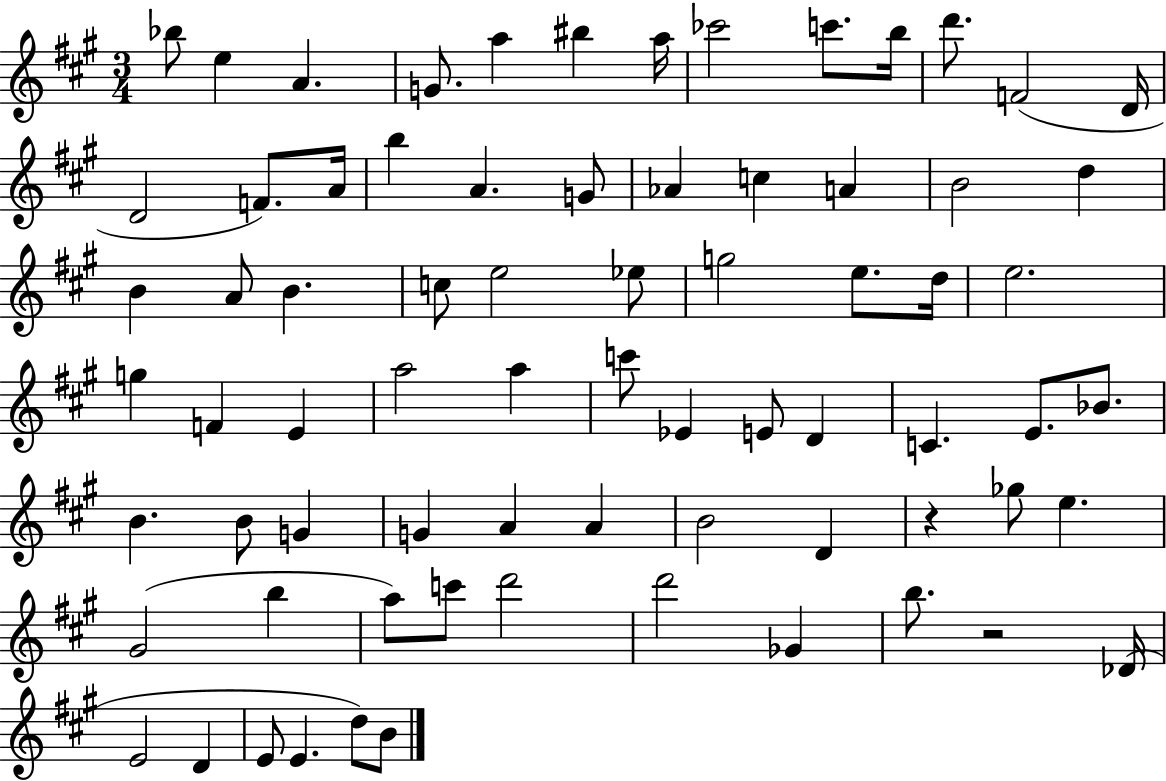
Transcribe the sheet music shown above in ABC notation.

X:1
T:
M:3/4
L:1/8
K:A
_b e2 A3 | =G3/2 a2 ^b2 a/2 | _c'4 =c'3/2 b/2 | d'3/2 (=F4 D/2 |
D4 =F3/2) A/2 | b2 A3 =G | _A2 =c2 =A2 | B4 d2 |
B2 A B3 | =c e4 _e | =g4 e3/2 d/2 | e6 |
=g2 =F2 E2 | a4 a2 | =c' _E2 =E D2 | =C3 E3/2 _B3/2 |
B3 B =G2 | =G2 A2 A2 | B4 D2 | z2 _g e3 |
(G4 b2 | a) =c' d'4 | d'4 _G2 | b3/2 z4 (_D/2 |
E4 D2 | E E3 d) B |]